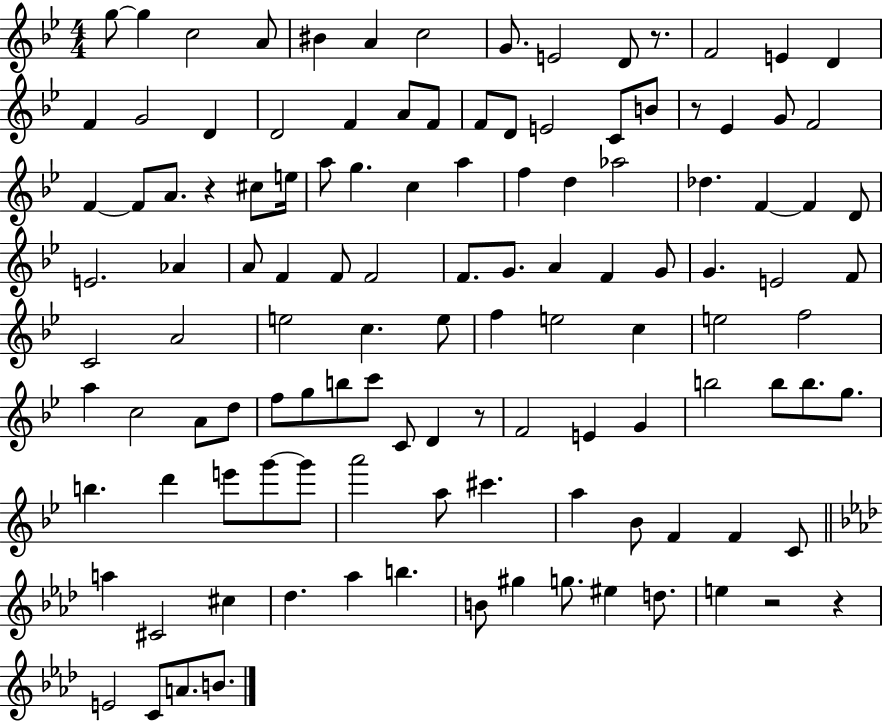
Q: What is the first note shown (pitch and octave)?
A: G5